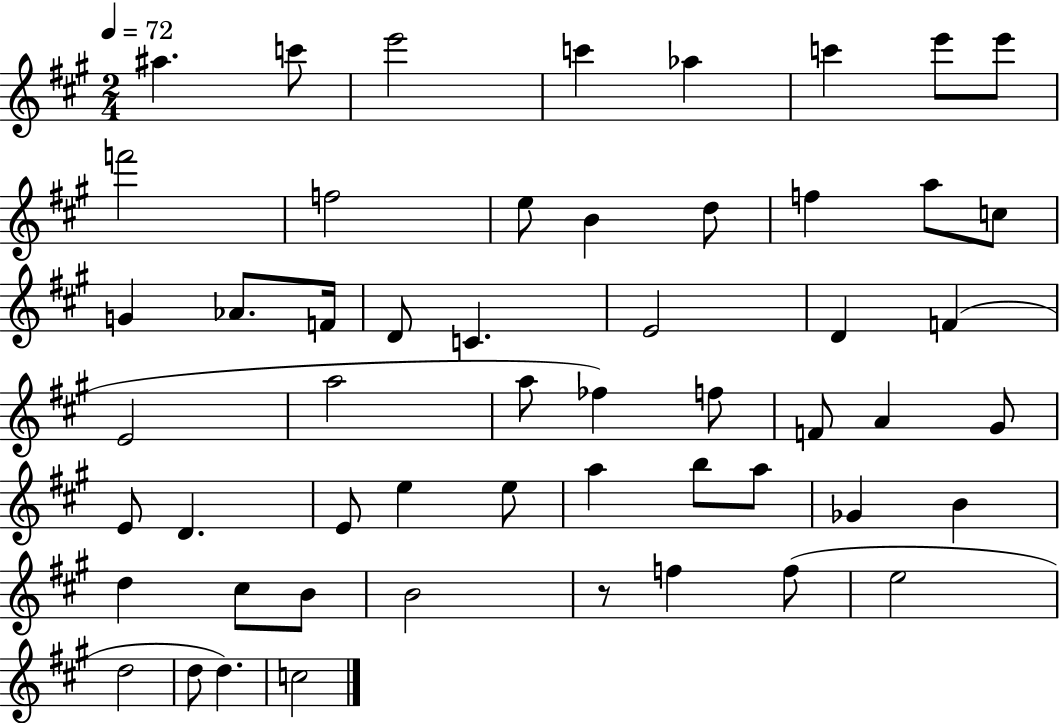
{
  \clef treble
  \numericTimeSignature
  \time 2/4
  \key a \major
  \tempo 4 = 72
  ais''4. c'''8 | e'''2 | c'''4 aes''4 | c'''4 e'''8 e'''8 | \break f'''2 | f''2 | e''8 b'4 d''8 | f''4 a''8 c''8 | \break g'4 aes'8. f'16 | d'8 c'4. | e'2 | d'4 f'4( | \break e'2 | a''2 | a''8 fes''4) f''8 | f'8 a'4 gis'8 | \break e'8 d'4. | e'8 e''4 e''8 | a''4 b''8 a''8 | ges'4 b'4 | \break d''4 cis''8 b'8 | b'2 | r8 f''4 f''8( | e''2 | \break d''2 | d''8 d''4.) | c''2 | \bar "|."
}